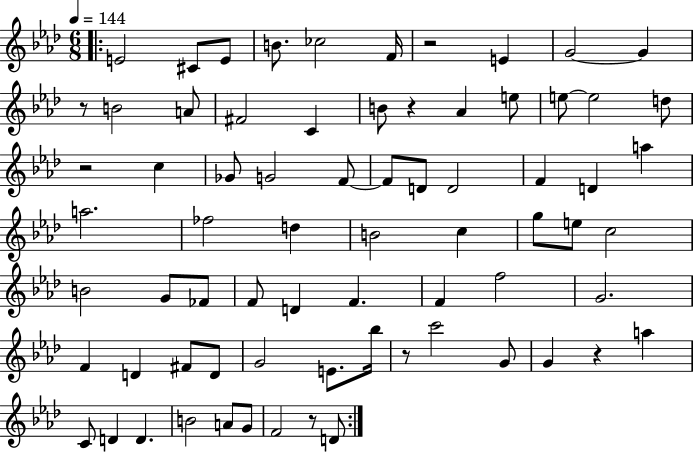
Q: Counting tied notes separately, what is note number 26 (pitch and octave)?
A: D4